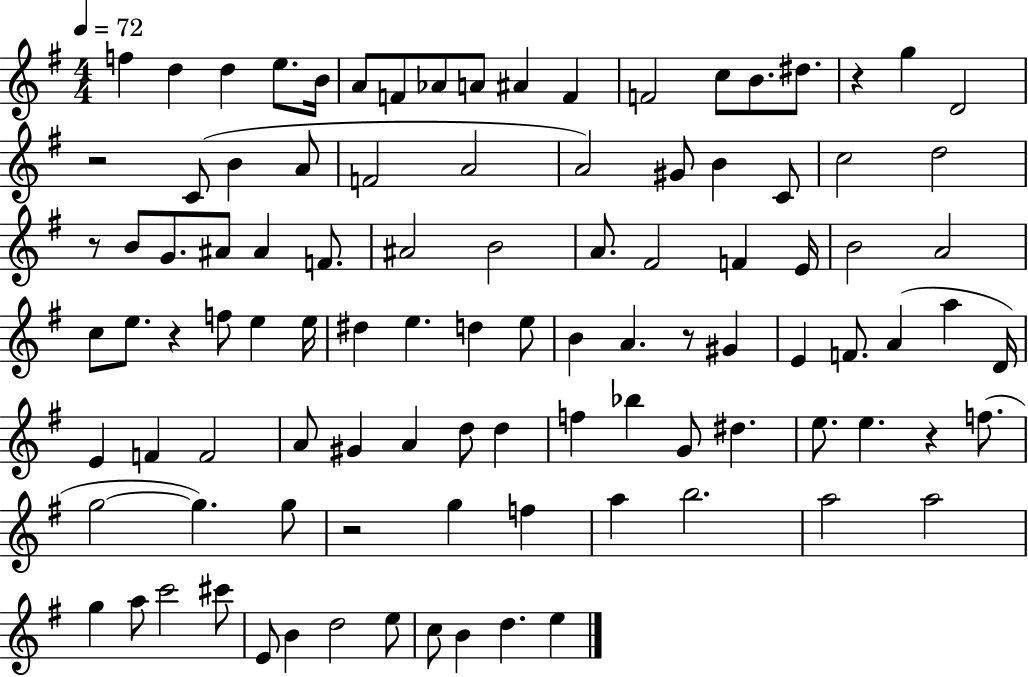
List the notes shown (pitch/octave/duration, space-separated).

F5/q D5/q D5/q E5/e. B4/s A4/e F4/e Ab4/e A4/e A#4/q F4/q F4/h C5/e B4/e. D#5/e. R/q G5/q D4/h R/h C4/e B4/q A4/e F4/h A4/h A4/h G#4/e B4/q C4/e C5/h D5/h R/e B4/e G4/e. A#4/e A#4/q F4/e. A#4/h B4/h A4/e. F#4/h F4/q E4/s B4/h A4/h C5/e E5/e. R/q F5/e E5/q E5/s D#5/q E5/q. D5/q E5/e B4/q A4/q. R/e G#4/q E4/q F4/e. A4/q A5/q D4/s E4/q F4/q F4/h A4/e G#4/q A4/q D5/e D5/q F5/q Bb5/q G4/e D#5/q. E5/e. E5/q. R/q F5/e. G5/h G5/q. G5/e R/h G5/q F5/q A5/q B5/h. A5/h A5/h G5/q A5/e C6/h C#6/e E4/e B4/q D5/h E5/e C5/e B4/q D5/q. E5/q